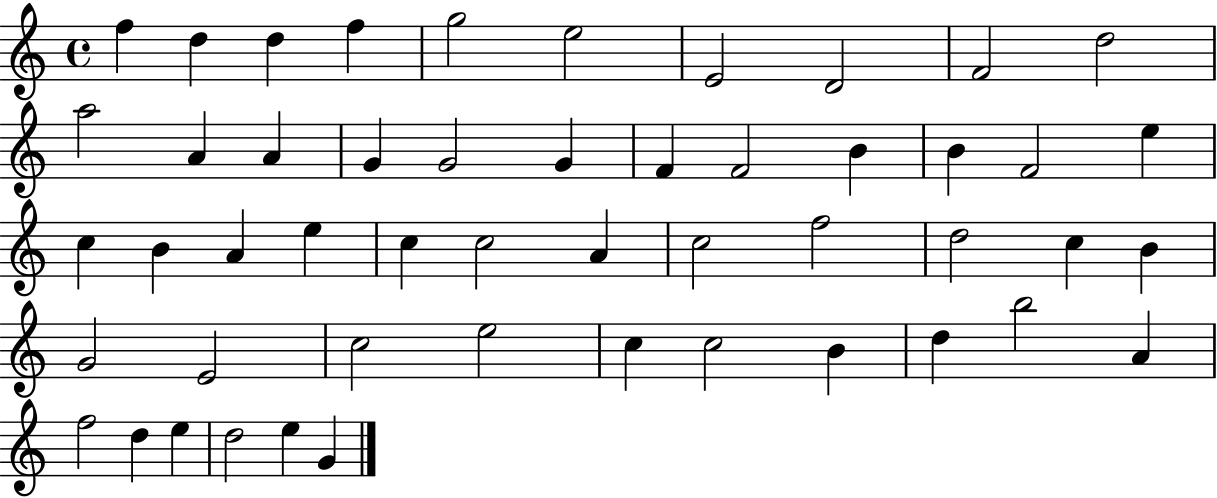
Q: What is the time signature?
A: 4/4